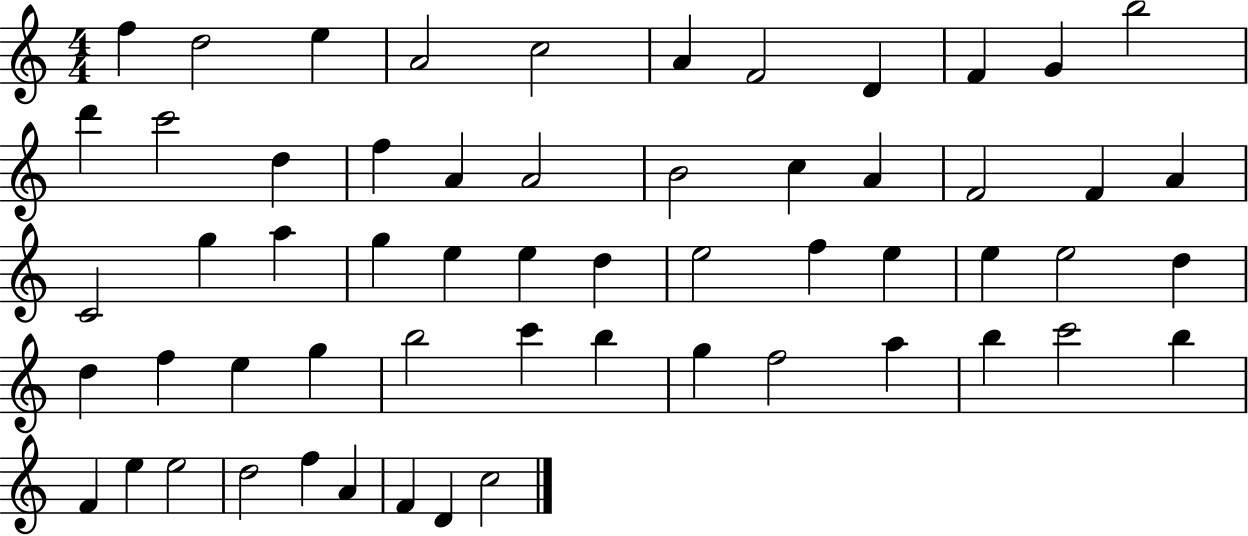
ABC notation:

X:1
T:
M:4/4
L:1/8
K:C
f2 d4 e2 | A4 c4 | A2 F4 D2 | F2 G2 b4 |
d'2 c'4 d2 | f2 A2 A4 | B4 c2 A2 | F4 F2 A2 |
C4 g2 a2 | g2 e2 e2 d2 | e4 f2 e2 | e2 e4 d2 |
d2 f2 e2 g2 | b4 c'2 b2 | g2 f4 a2 | b2 c'4 b2 |
F2 e2 e4 | d4 f2 A2 | F2 D2 c4 |]